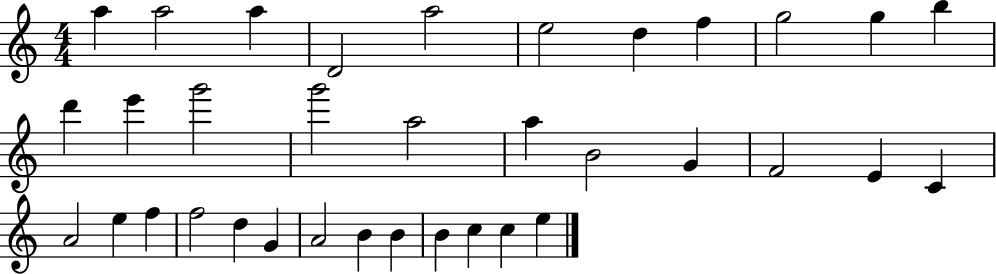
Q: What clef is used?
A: treble